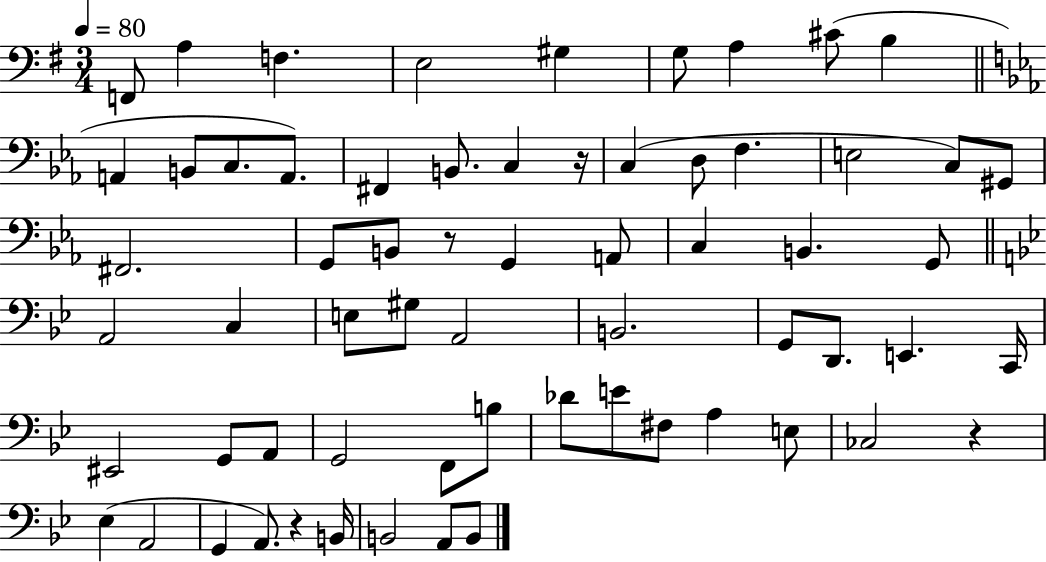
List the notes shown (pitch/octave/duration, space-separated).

F2/e A3/q F3/q. E3/h G#3/q G3/e A3/q C#4/e B3/q A2/q B2/e C3/e. A2/e. F#2/q B2/e. C3/q R/s C3/q D3/e F3/q. E3/h C3/e G#2/e F#2/h. G2/e B2/e R/e G2/q A2/e C3/q B2/q. G2/e A2/h C3/q E3/e G#3/e A2/h B2/h. G2/e D2/e. E2/q. C2/s E#2/h G2/e A2/e G2/h F2/e B3/e Db4/e E4/e F#3/e A3/q E3/e Cb3/h R/q Eb3/q A2/h G2/q A2/e. R/q B2/s B2/h A2/e B2/e